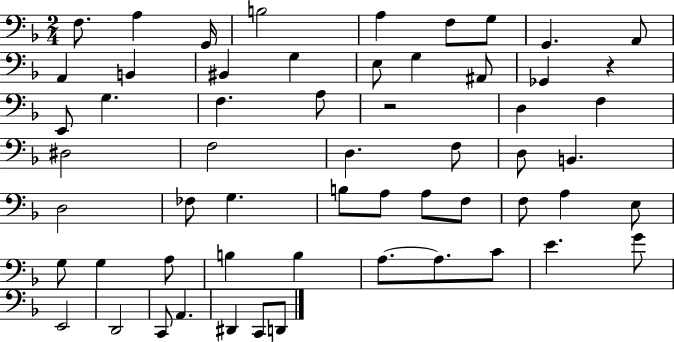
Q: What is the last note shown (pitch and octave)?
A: D2